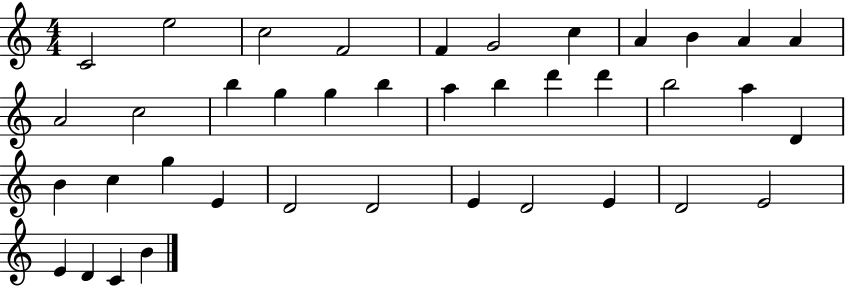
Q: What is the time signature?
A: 4/4